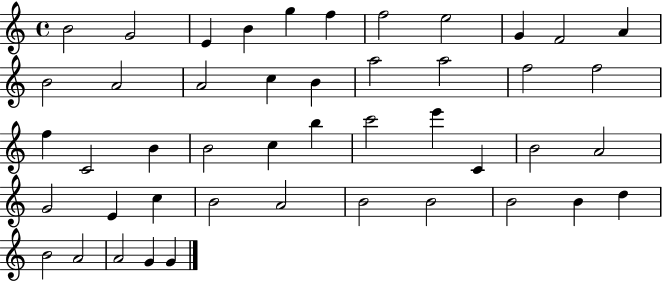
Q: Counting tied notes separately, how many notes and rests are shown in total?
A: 46